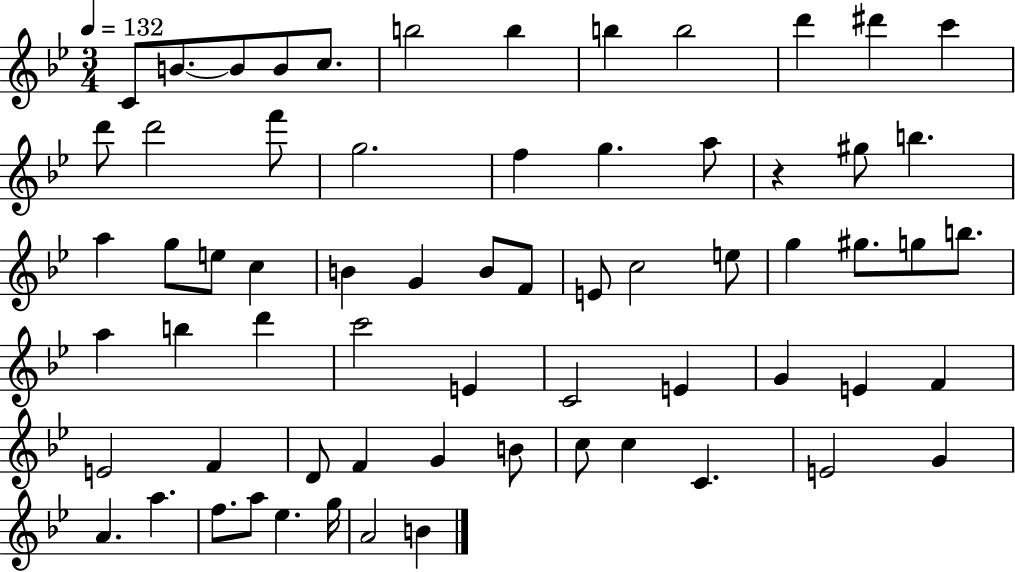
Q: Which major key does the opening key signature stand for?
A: Bb major